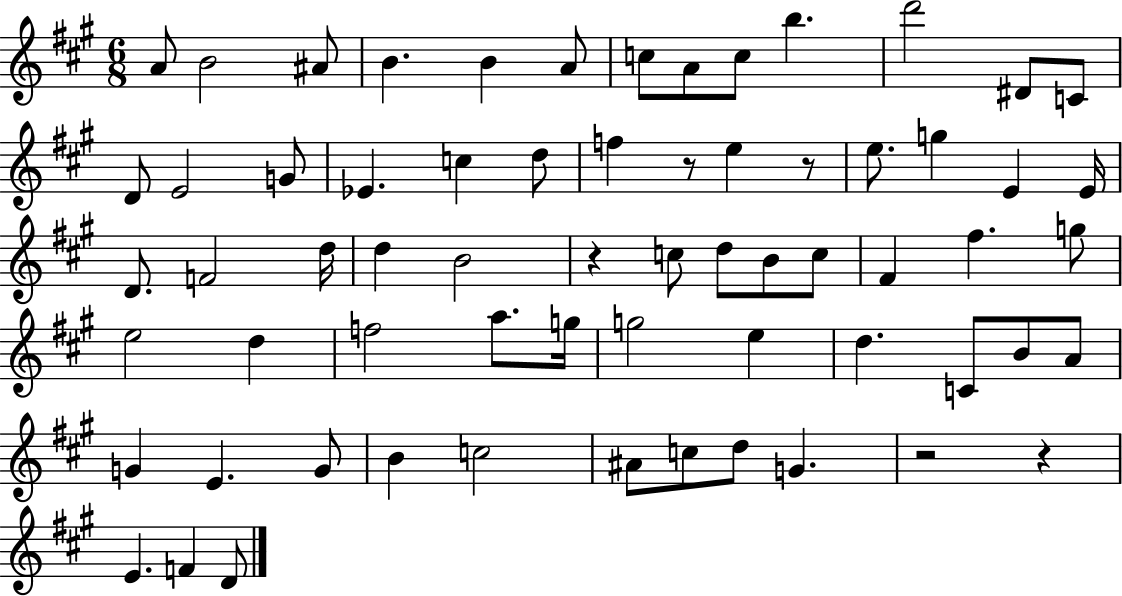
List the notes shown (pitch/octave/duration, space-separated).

A4/e B4/h A#4/e B4/q. B4/q A4/e C5/e A4/e C5/e B5/q. D6/h D#4/e C4/e D4/e E4/h G4/e Eb4/q. C5/q D5/e F5/q R/e E5/q R/e E5/e. G5/q E4/q E4/s D4/e. F4/h D5/s D5/q B4/h R/q C5/e D5/e B4/e C5/e F#4/q F#5/q. G5/e E5/h D5/q F5/h A5/e. G5/s G5/h E5/q D5/q. C4/e B4/e A4/e G4/q E4/q. G4/e B4/q C5/h A#4/e C5/e D5/e G4/q. R/h R/q E4/q. F4/q D4/e